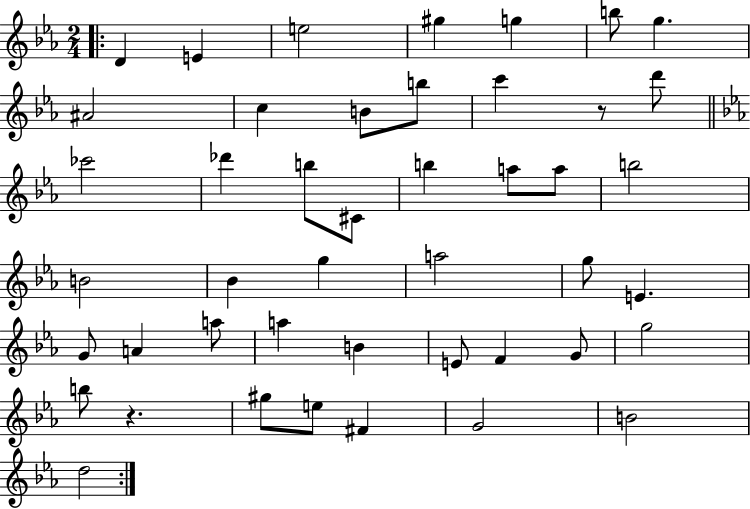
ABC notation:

X:1
T:
M:2/4
L:1/8
K:Eb
|: D2 =E2 | =e4 | ^g2 =g2 | =b g3 |
^A4 | c2 =B =b | c'2 z d' ||
K:Eb
_c'4 | _d'2 =b ^C | =b2 =a =a | =b4 |
=B4 | B2 g2 | =a4 | g =E3 |
G =A2 =a | =a2 =B2 | =E F2 G | g4 |
=b z3 | ^g =e ^F2 | G4 | =B4 |
d4 :|